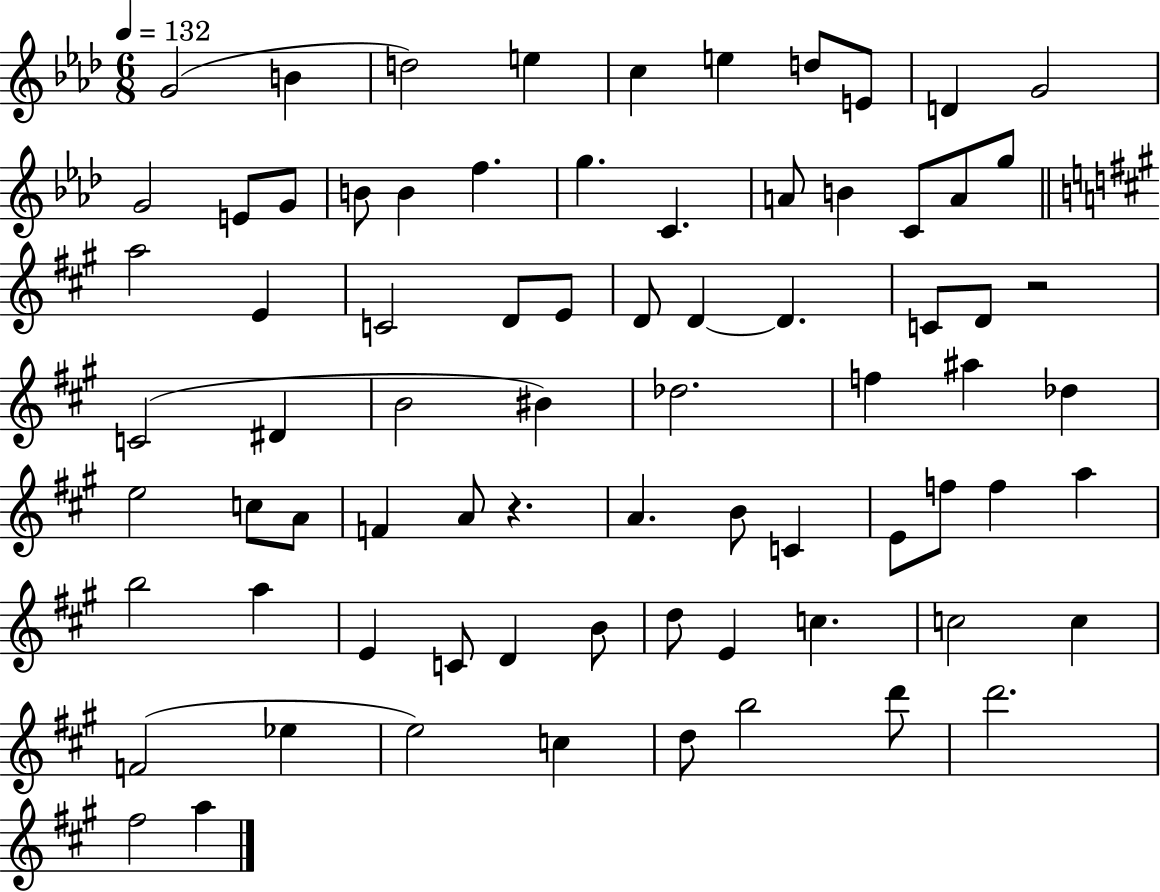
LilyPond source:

{
  \clef treble
  \numericTimeSignature
  \time 6/8
  \key aes \major
  \tempo 4 = 132
  g'2( b'4 | d''2) e''4 | c''4 e''4 d''8 e'8 | d'4 g'2 | \break g'2 e'8 g'8 | b'8 b'4 f''4. | g''4. c'4. | a'8 b'4 c'8 a'8 g''8 | \break \bar "||" \break \key a \major a''2 e'4 | c'2 d'8 e'8 | d'8 d'4~ d'4. | c'8 d'8 r2 | \break c'2( dis'4 | b'2 bis'4) | des''2. | f''4 ais''4 des''4 | \break e''2 c''8 a'8 | f'4 a'8 r4. | a'4. b'8 c'4 | e'8 f''8 f''4 a''4 | \break b''2 a''4 | e'4 c'8 d'4 b'8 | d''8 e'4 c''4. | c''2 c''4 | \break f'2( ees''4 | e''2) c''4 | d''8 b''2 d'''8 | d'''2. | \break fis''2 a''4 | \bar "|."
}